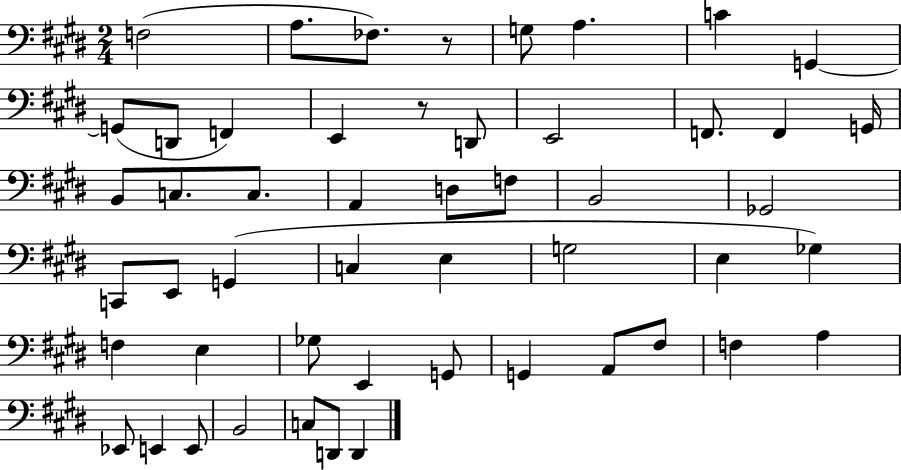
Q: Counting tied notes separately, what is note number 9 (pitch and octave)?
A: D2